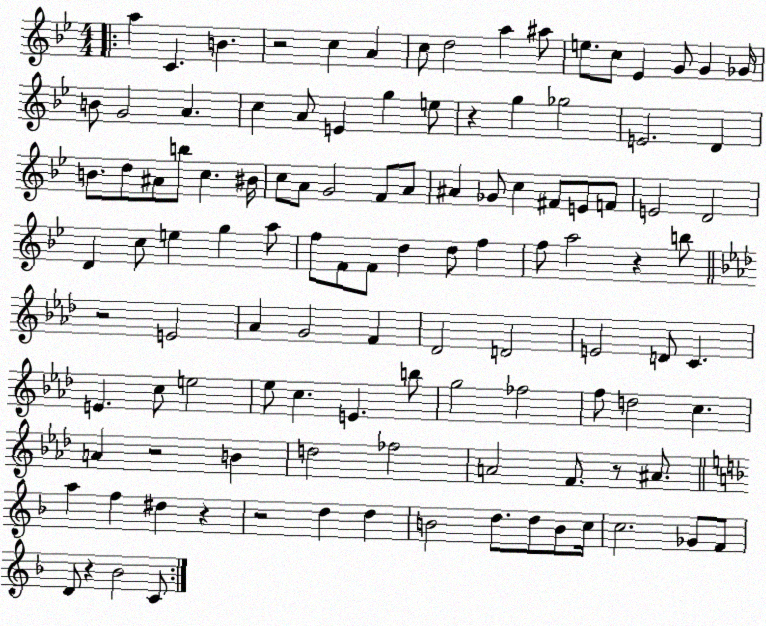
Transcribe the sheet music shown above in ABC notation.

X:1
T:
M:4/4
L:1/8
K:Bb
|: a2 C3 =B3 | z4 c2 A2 | c d4 a2 ^a | =e3/2 c _E2 G G2 _G/2 |
=B G4 A3 | c2 A =E2 g2 =e | z2 g2 _g4 | =E6 D2 |
=B3/2 d ^A =b c3 ^B/2 | c A G4 F A | ^A2 _G c2 ^F =E =F | =E4 D4 |
D2 c =e2 g2 a | f F F d2 d f2 | f a4 z2 =b ||
K:Ab
z4 =E4 | A2 G4 F2 | D4 =D4 | =E4 =D C3 |
=E3 c =e4 | e c3 =E3 =b | g4 _f4 | f =d4 c3 |
=A2 z4 =B2 | =d4 _f4 | =A4 F3/2 z ^A3/2 ||
K:Dm
a2 f2 ^d2 z2 | z4 d2 d2 | =B4 d3/2 d =B c/2 | c6 _G F |
D z2 B4 C :|